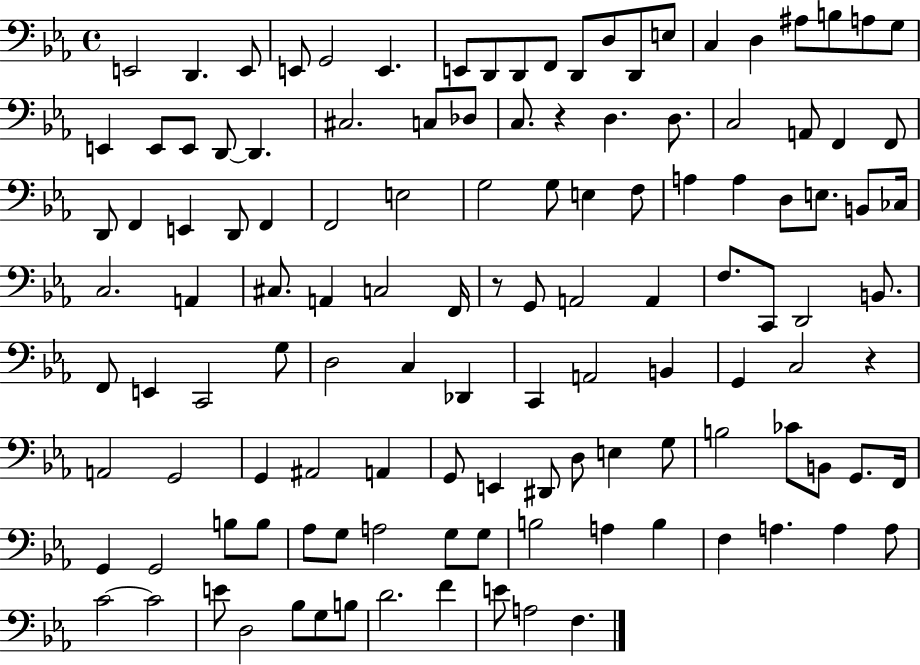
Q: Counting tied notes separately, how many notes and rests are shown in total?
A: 124